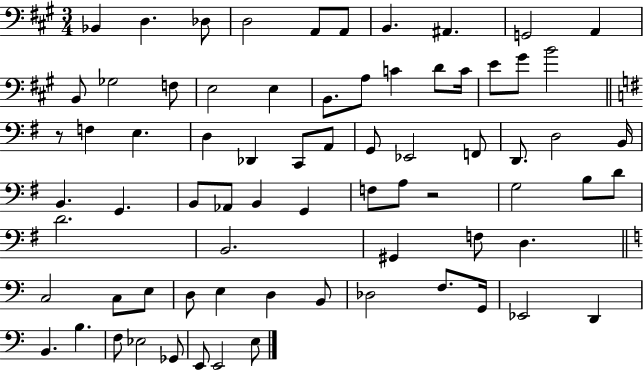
Bb2/q D3/q. Db3/e D3/h A2/e A2/e B2/q. A#2/q. G2/h A2/q B2/e Gb3/h F3/e E3/h E3/q B2/e. A3/e C4/q D4/e C4/s E4/e G#4/e B4/h R/e F3/q E3/q. D3/q Db2/q C2/e A2/e G2/e Eb2/h F2/e D2/e. D3/h B2/s B2/q. G2/q. B2/e Ab2/e B2/q G2/q F3/e A3/e R/h G3/h B3/e D4/e D4/h. B2/h. G#2/q F3/e D3/q. C3/h C3/e E3/e D3/e E3/q D3/q B2/e Db3/h F3/e. G2/s Eb2/h D2/q B2/q. B3/q. F3/e Eb3/h Gb2/e E2/e E2/h E3/e